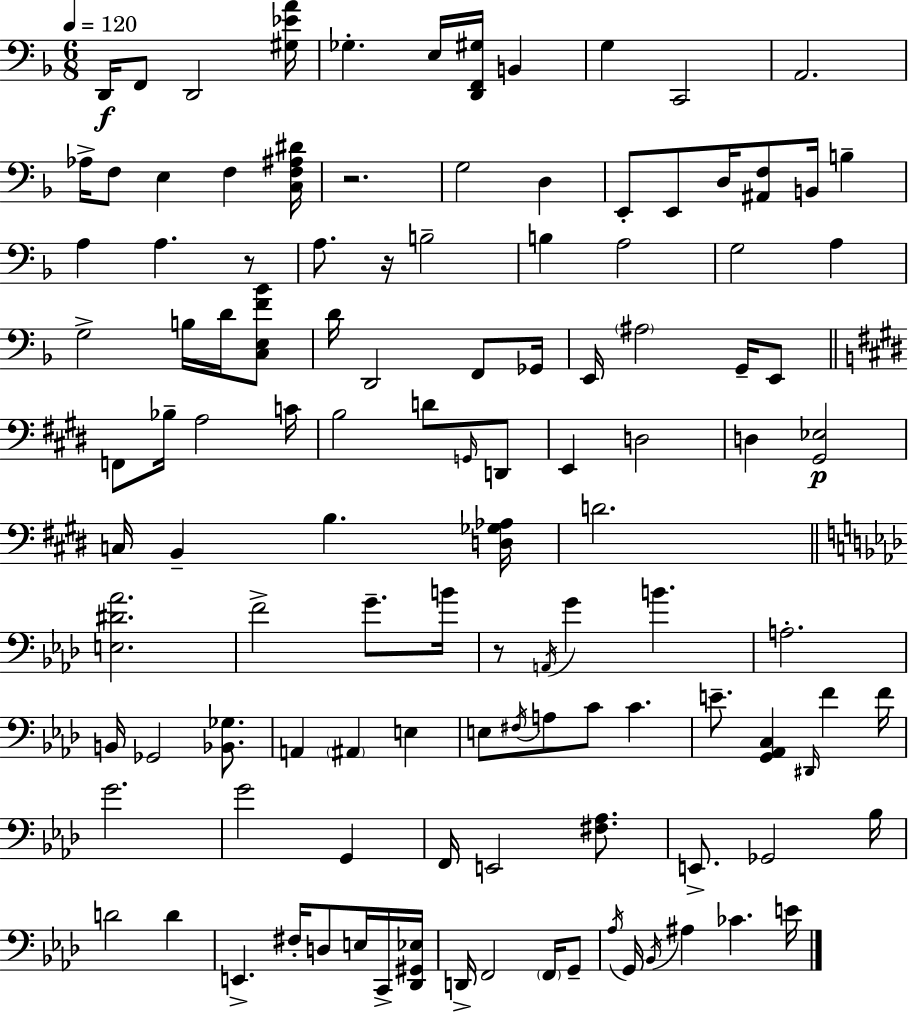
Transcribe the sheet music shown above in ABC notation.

X:1
T:
M:6/8
L:1/8
Q:1/4=120
K:F clef=bass
!f!D,,/2 F,, D,,4 [^G,_EA]/2 | ._G,3 E,/2 [D,,F,,^G,]/2 =B,,2 | G,2 C,,4 | A,,6 |
!accent!_A,/2 F, E,2 F,2 [C,F,^A,^D]/2 | z6 | G,4 D,2 | .E,, E,, D,/2 [^A,,F,] =B,,/2 !tenuto!=B,2 |
A,2 A,3 z | A,3/2 z/2 !tenuto!=B,4 | =B,2 A,4 | G,4 A,2 |
!accent!G,4 =B,/2 D/2 [C,E,F_B] | D/2 D,,4 F,, _G,,/2 | E,,/2 ^A,4 !tenuto!G,,/2 E,, ||
K:E clef=bass
=F,, !tenuto!_B,/2 A,4 =C/2 | B,4 =D {=G,,/2} =D,, | E,,2 =D,4 | =D,2 !p![G,,_E,]4 |
=C,/2 !tenuto!B,,2 B,3 [=D,_G,_A,]/2 | =D6 ||
K:Fm clef=bass
[=E,^DA]6 | !accent!F4 !tenuto!G3/2 =B/2 | z {/=A,,/2} G2 =B3 | .=A,6 |
=B,,/2 _G,,4 [_B,,_G,]3/2 | =A,,2 ^A,,2 =E,2 | =E, {/^F,/2} =A, C C3 | !tenuto!=E3/2 [G,,A,,C,]2 {^D,,/2} F2 F/2 |
G6 | G4 G,,2 | F,,/2 =E,,4 [^F,A,]3/2 | !accent!=E,,3/2 _G,,4 B,/2 |
=D4 =D2 | !accent!=E,,3 .^F,/2 =D, =E,/2 !accent!C,,/2 [_D,,^G,,_E,]/2 | !accent!=D,,/2 F,,4 F,,/2 !tenuto!G,, | {/A,/2} G,,/2 {/B,,/2} ^A,2 _C3 =E/2 |]